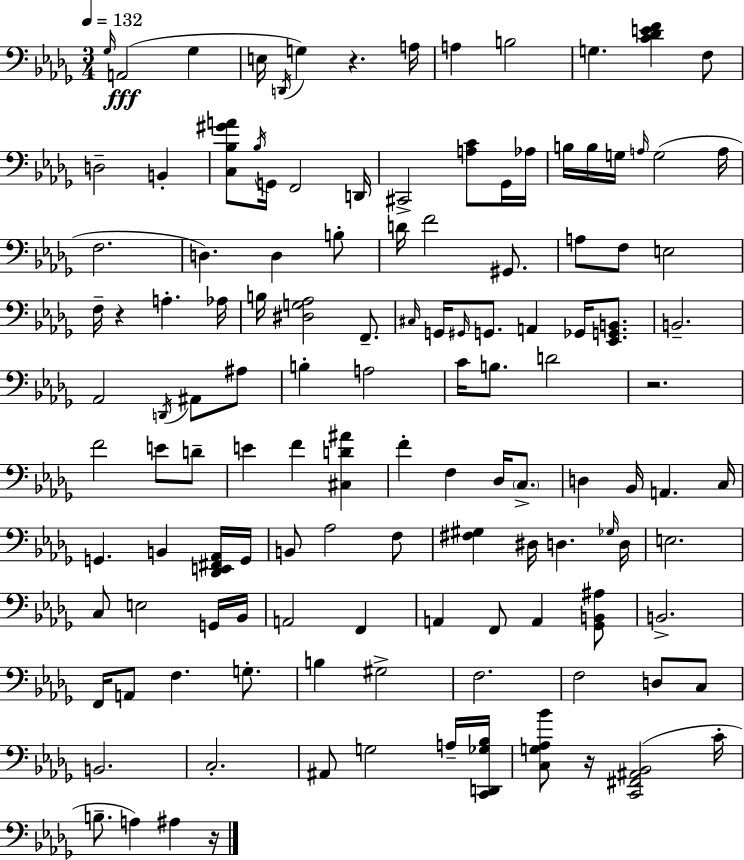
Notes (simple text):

{Gb3/s} A2/h Gb3/q E3/s {D2/s} G3/q R/q. A3/s A3/q B3/h G3/q. [C4,Db4,E4,F4]/q F3/e D3/h B2/q [C3,Bb3,G#4,A4]/e {Bb3/s} G2/s F2/h D2/s C#2/h [A3,C4]/e Gb2/s Ab3/s B3/s B3/s G3/s {A3/s} G3/h A3/s F3/h. D3/q. D3/q B3/e D4/s F4/h G#2/e. A3/e F3/e E3/h F3/s R/q A3/q. Ab3/s B3/s [D#3,G3,Ab3]/h F2/e. {C#3/s} G2/s {G#2/s} G2/e. A2/q Gb2/s [Eb2,G2,B2]/e. B2/h. Ab2/h {D2/s} A#2/e A#3/e B3/q A3/h C4/s B3/e. D4/h R/h. F4/h E4/e D4/e E4/q F4/q [C#3,D4,A#4]/q F4/q F3/q Db3/s C3/e. D3/q Bb2/s A2/q. C3/s G2/q. B2/q [Db2,E2,F#2,Ab2]/s G2/s B2/e Ab3/h F3/e [F#3,G#3]/q D#3/s D3/q. {Gb3/s} D3/s E3/h. C3/e E3/h G2/s Bb2/s A2/h F2/q A2/q F2/e A2/q [Gb2,B2,A#3]/e B2/h. F2/s A2/e F3/q. G3/e. B3/q G#3/h F3/h. F3/h D3/e C3/e B2/h. C3/h. A#2/e G3/h A3/s [C2,D2,Gb3,Bb3]/s [C3,G3,Ab3,Bb4]/e R/s [C2,F#2,A#2,Bb2]/h C4/s B3/e. A3/q A#3/q R/s